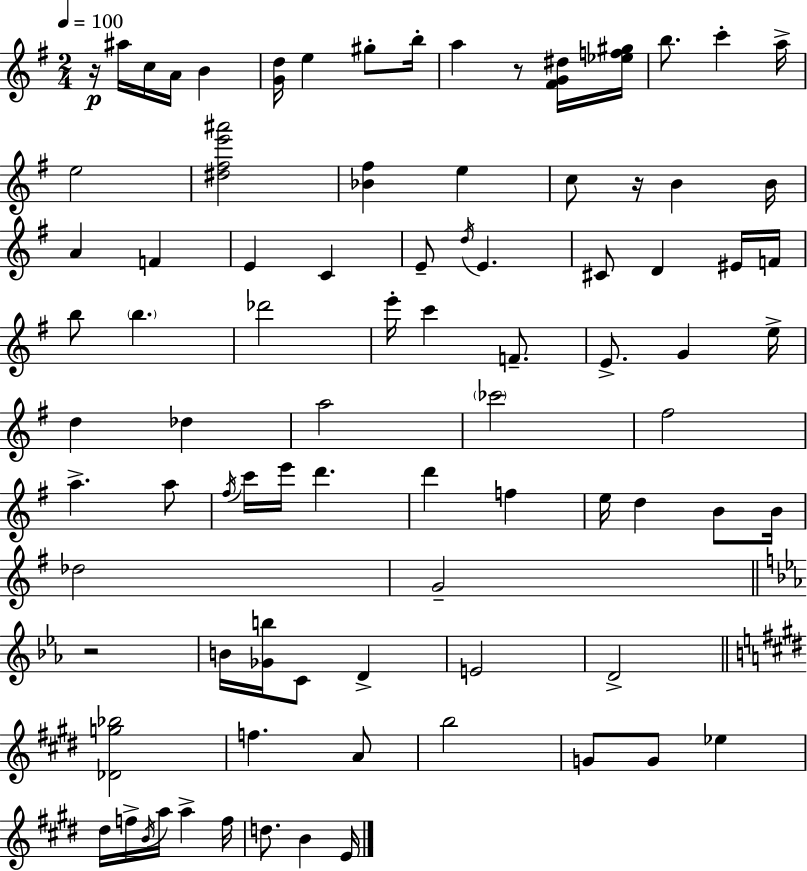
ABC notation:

X:1
T:
M:2/4
L:1/8
Q:1/4=100
K:G
!p!z/2 ^a/2 c/2 =A/2 B2 | [Gd]/2 e2 .^g .b/2 | a2 z [FG^d]/2 [_e=f^g]/2 | b3/2 .c'2 !accent!a/2 |
e4 | [^dfe'^a']4 | [_Bf]2 e2 | c z/2 B2 B/2 |
A2 =F2 | E2 C2 | !tenuto!E {/d/2} E3 | ^C D2 ^E/2 =F/2 |
b b3 | _d'4 | .e'/2 c'2 !tenuto!=F3/2 | !accent!E3/2 G2 !accent!e/2 |
d2 _d2 | a4 | _c'4 | f4 |
!accent!a3 a | {/f/2} c'/2 e'/2 d'3 | d'2 =f2 | e/2 d2 B B/2 |
_d4 | !tenuto!G4 ||
K:Eb
z4 | =B/2 [_G=b]/2 C !accent!D2 | =E4 | !accent!D4 ||
K:E
[_D=g_b]4 | =f3 A | b4 | =G =G _e2 |
d/2 !accent!=f/2 {/B/2} a/2 !accent!a2 =f/2 | =d3/2 B2 E/2 |]